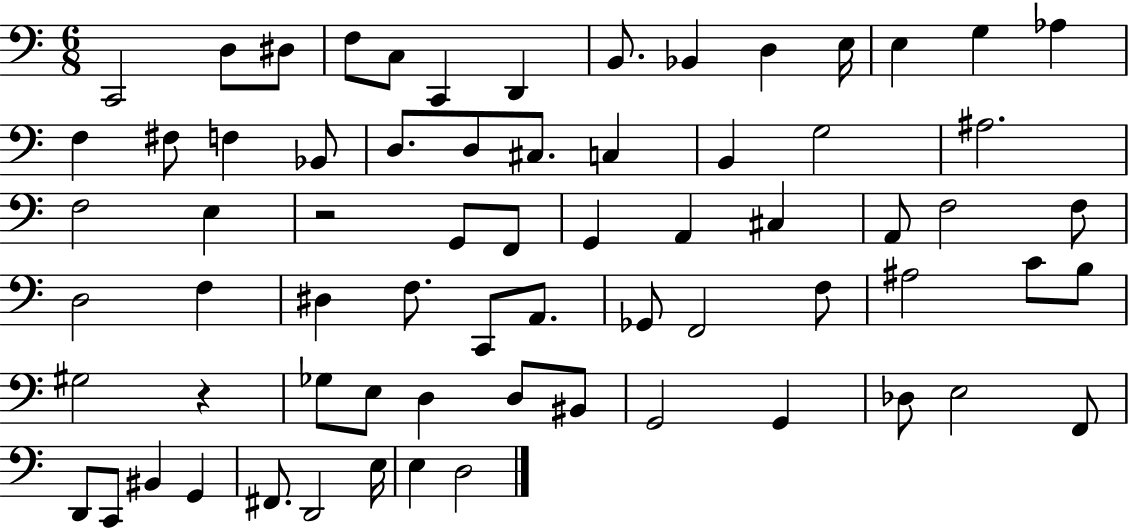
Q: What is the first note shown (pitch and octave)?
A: C2